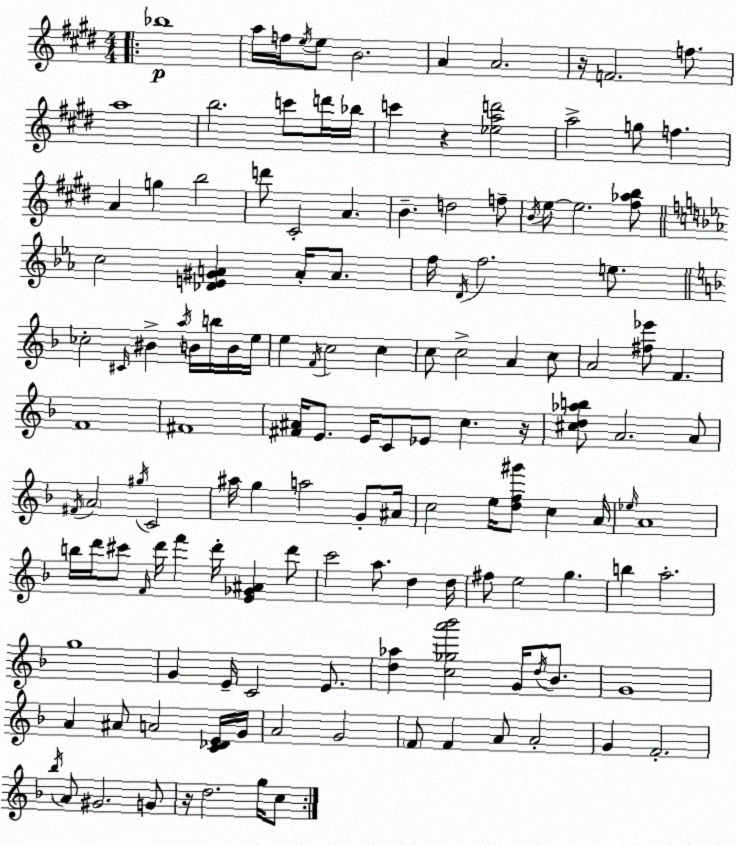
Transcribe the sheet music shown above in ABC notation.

X:1
T:
M:4/4
L:1/8
K:E
|: !p!_b8 | a/2 =f/2 {/e/2} e B6 | A2 A6 | z/2 =F6 =f3/2 |
a8 | b6 =c' =d'/2 _b/2 | =c'2 z2 [_ea=d']4 | !accent!a4 =g =f3 |
A2 =g2 b4 | =d' .C4 A3 | !tenuto!B3 =d4 !tenuto!=f | {/B/2} e- e6 [f_ab] ||
K:Eb
c4 [_D=E^G=A]2 .=A/2 =A3/2 | f/2 {/D/2} f6 =e3/2 ||
K:Dm
._c4 {^C/2} !accent!^B2 {/a/2} =B/2 =b/2 =B/2 e/2 | e2 {/F/2} c4 c2 | c !accent!c4 A2 c | A4 [^f_e'] =F3 |
F8 | ^F8 | [^F^A]/2 E3/2 E/2 C _E c3 z/2 | [^cd_a=b] =A6 =A |
{/^F/2} A4 {/^g/2} C4 | ^a/2 g2 =a4 .G ^A/2 | c4 e/2 [df^g'] c2 A/2 | {_e/2} A8 |
=b/2 d'/2 ^c' {F/2} d'/2 f'2 .d'/2 [E_G^A]2 d' | c'4 a3/2 d2 d/2 | ^f e4 g3 | =b2 .a6 |
g8 | G2 !tenuto!E/2 C4 E3/2 | [d_a]2 [c_g=a'b']4 =G/2 {/d/2} B3/2 | G8 |
A2 ^A =A4 [C_DE]/2 G/2 | A4 G4 | F F2 A .A4 | G2 .F6 |
{/b/2} A ^G6 =G | z/2 d6 g/2 c :|